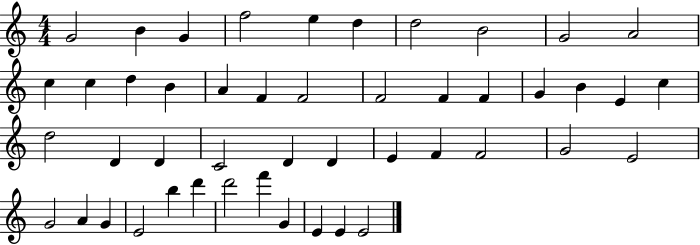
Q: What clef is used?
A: treble